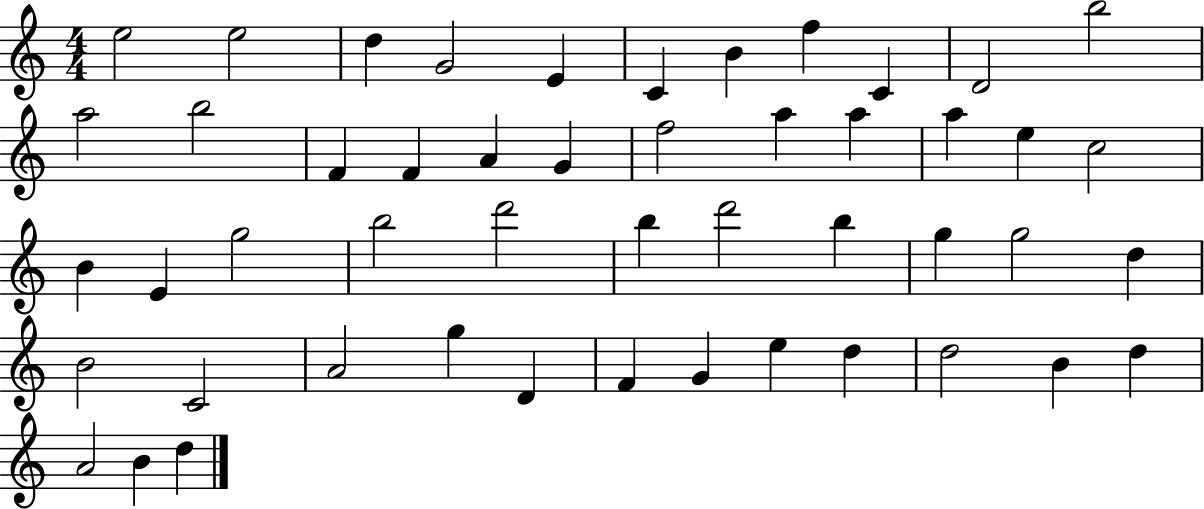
E5/h E5/h D5/q G4/h E4/q C4/q B4/q F5/q C4/q D4/h B5/h A5/h B5/h F4/q F4/q A4/q G4/q F5/h A5/q A5/q A5/q E5/q C5/h B4/q E4/q G5/h B5/h D6/h B5/q D6/h B5/q G5/q G5/h D5/q B4/h C4/h A4/h G5/q D4/q F4/q G4/q E5/q D5/q D5/h B4/q D5/q A4/h B4/q D5/q